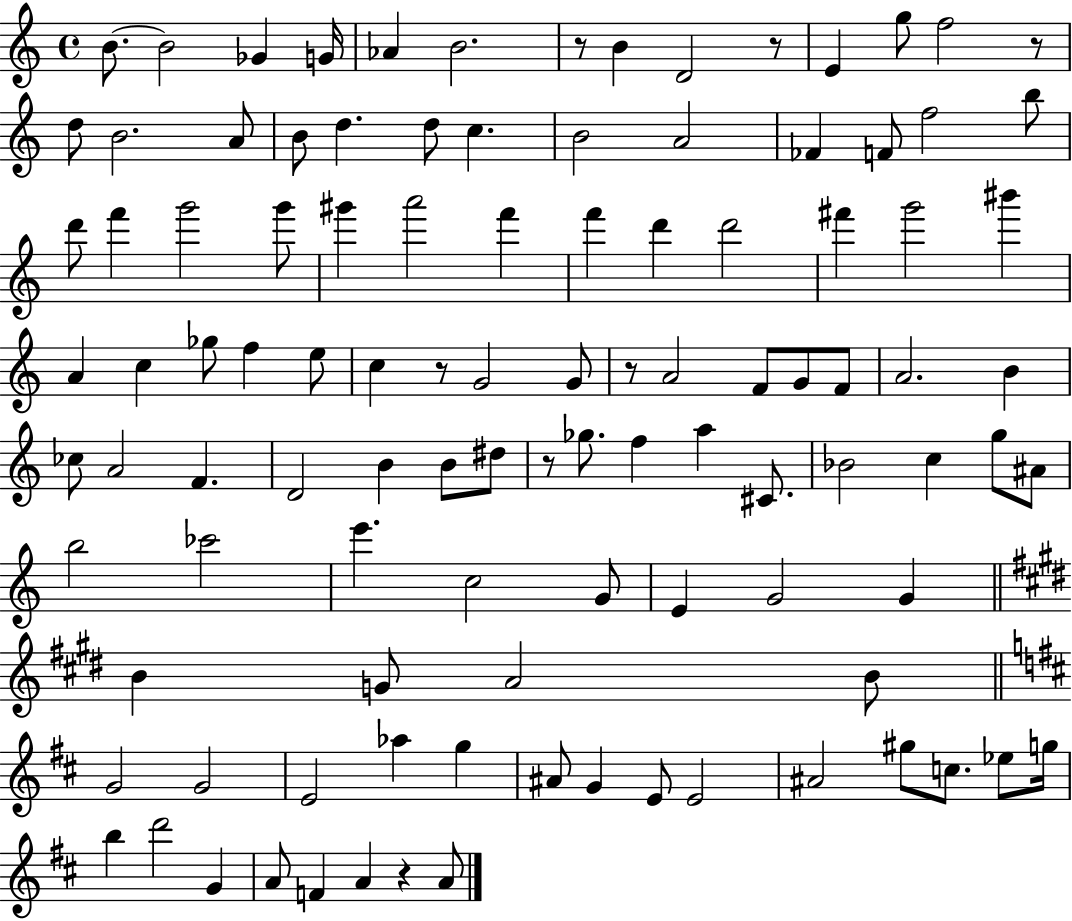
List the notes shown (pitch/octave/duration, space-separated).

B4/e. B4/h Gb4/q G4/s Ab4/q B4/h. R/e B4/q D4/h R/e E4/q G5/e F5/h R/e D5/e B4/h. A4/e B4/e D5/q. D5/e C5/q. B4/h A4/h Fb4/q F4/e F5/h B5/e D6/e F6/q G6/h G6/e G#6/q A6/h F6/q F6/q D6/q D6/h F#6/q G6/h B#6/q A4/q C5/q Gb5/e F5/q E5/e C5/q R/e G4/h G4/e R/e A4/h F4/e G4/e F4/e A4/h. B4/q Cb5/e A4/h F4/q. D4/h B4/q B4/e D#5/e R/e Gb5/e. F5/q A5/q C#4/e. Bb4/h C5/q G5/e A#4/e B5/h Cb6/h E6/q. C5/h G4/e E4/q G4/h G4/q B4/q G4/e A4/h B4/e G4/h G4/h E4/h Ab5/q G5/q A#4/e G4/q E4/e E4/h A#4/h G#5/e C5/e. Eb5/e G5/s B5/q D6/h G4/q A4/e F4/q A4/q R/q A4/e